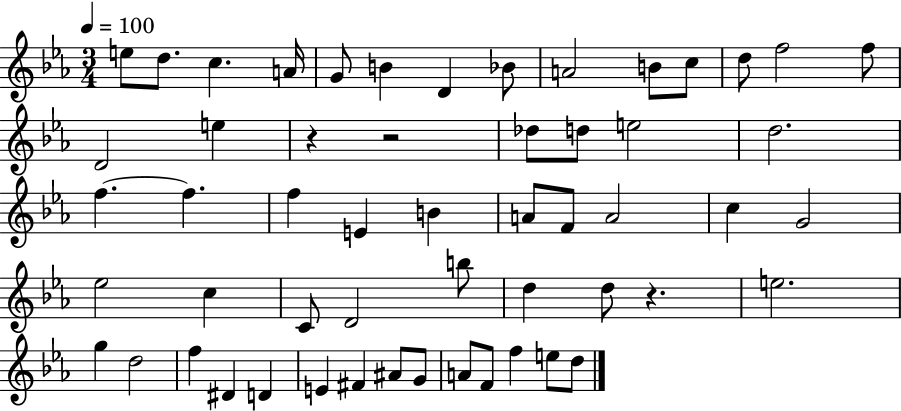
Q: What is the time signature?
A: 3/4